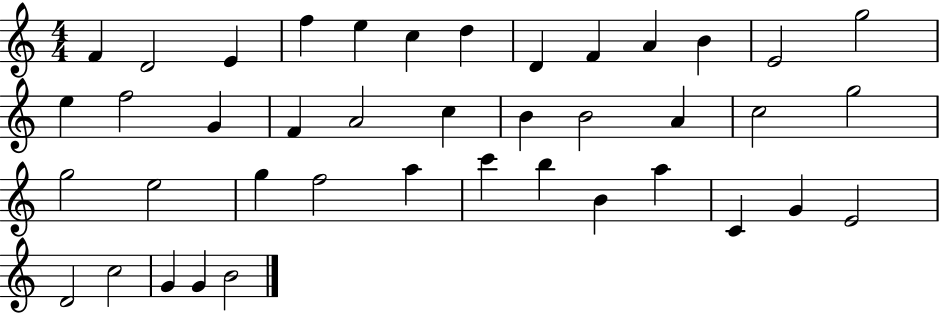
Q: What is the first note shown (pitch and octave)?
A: F4